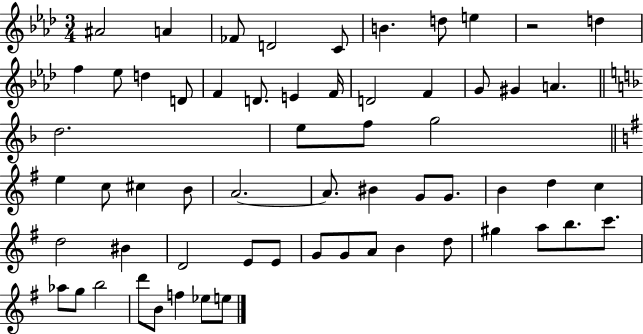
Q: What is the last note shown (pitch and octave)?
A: E5